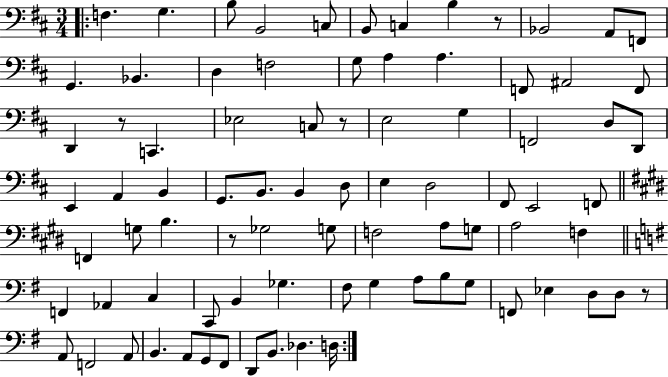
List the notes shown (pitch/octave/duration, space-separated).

F3/q. G3/q. B3/e B2/h C3/e B2/e C3/q B3/q R/e Bb2/h A2/e F2/e G2/q. Bb2/q. D3/q F3/h G3/e A3/q A3/q. F2/e A#2/h F2/e D2/q R/e C2/q. Eb3/h C3/e R/e E3/h G3/q F2/h D3/e D2/e E2/q A2/q B2/q G2/e. B2/e. B2/q D3/e E3/q D3/h F#2/e E2/h F2/e F2/q G3/e B3/q. R/e Gb3/h G3/e F3/h A3/e G3/e A3/h F3/q F2/q Ab2/q C3/q C2/e B2/q Gb3/q. F#3/e G3/q A3/e B3/e G3/e F2/e Eb3/q D3/e D3/e R/e A2/e F2/h A2/e B2/q. A2/e G2/e F#2/e D2/e B2/e. Db3/q. D3/s